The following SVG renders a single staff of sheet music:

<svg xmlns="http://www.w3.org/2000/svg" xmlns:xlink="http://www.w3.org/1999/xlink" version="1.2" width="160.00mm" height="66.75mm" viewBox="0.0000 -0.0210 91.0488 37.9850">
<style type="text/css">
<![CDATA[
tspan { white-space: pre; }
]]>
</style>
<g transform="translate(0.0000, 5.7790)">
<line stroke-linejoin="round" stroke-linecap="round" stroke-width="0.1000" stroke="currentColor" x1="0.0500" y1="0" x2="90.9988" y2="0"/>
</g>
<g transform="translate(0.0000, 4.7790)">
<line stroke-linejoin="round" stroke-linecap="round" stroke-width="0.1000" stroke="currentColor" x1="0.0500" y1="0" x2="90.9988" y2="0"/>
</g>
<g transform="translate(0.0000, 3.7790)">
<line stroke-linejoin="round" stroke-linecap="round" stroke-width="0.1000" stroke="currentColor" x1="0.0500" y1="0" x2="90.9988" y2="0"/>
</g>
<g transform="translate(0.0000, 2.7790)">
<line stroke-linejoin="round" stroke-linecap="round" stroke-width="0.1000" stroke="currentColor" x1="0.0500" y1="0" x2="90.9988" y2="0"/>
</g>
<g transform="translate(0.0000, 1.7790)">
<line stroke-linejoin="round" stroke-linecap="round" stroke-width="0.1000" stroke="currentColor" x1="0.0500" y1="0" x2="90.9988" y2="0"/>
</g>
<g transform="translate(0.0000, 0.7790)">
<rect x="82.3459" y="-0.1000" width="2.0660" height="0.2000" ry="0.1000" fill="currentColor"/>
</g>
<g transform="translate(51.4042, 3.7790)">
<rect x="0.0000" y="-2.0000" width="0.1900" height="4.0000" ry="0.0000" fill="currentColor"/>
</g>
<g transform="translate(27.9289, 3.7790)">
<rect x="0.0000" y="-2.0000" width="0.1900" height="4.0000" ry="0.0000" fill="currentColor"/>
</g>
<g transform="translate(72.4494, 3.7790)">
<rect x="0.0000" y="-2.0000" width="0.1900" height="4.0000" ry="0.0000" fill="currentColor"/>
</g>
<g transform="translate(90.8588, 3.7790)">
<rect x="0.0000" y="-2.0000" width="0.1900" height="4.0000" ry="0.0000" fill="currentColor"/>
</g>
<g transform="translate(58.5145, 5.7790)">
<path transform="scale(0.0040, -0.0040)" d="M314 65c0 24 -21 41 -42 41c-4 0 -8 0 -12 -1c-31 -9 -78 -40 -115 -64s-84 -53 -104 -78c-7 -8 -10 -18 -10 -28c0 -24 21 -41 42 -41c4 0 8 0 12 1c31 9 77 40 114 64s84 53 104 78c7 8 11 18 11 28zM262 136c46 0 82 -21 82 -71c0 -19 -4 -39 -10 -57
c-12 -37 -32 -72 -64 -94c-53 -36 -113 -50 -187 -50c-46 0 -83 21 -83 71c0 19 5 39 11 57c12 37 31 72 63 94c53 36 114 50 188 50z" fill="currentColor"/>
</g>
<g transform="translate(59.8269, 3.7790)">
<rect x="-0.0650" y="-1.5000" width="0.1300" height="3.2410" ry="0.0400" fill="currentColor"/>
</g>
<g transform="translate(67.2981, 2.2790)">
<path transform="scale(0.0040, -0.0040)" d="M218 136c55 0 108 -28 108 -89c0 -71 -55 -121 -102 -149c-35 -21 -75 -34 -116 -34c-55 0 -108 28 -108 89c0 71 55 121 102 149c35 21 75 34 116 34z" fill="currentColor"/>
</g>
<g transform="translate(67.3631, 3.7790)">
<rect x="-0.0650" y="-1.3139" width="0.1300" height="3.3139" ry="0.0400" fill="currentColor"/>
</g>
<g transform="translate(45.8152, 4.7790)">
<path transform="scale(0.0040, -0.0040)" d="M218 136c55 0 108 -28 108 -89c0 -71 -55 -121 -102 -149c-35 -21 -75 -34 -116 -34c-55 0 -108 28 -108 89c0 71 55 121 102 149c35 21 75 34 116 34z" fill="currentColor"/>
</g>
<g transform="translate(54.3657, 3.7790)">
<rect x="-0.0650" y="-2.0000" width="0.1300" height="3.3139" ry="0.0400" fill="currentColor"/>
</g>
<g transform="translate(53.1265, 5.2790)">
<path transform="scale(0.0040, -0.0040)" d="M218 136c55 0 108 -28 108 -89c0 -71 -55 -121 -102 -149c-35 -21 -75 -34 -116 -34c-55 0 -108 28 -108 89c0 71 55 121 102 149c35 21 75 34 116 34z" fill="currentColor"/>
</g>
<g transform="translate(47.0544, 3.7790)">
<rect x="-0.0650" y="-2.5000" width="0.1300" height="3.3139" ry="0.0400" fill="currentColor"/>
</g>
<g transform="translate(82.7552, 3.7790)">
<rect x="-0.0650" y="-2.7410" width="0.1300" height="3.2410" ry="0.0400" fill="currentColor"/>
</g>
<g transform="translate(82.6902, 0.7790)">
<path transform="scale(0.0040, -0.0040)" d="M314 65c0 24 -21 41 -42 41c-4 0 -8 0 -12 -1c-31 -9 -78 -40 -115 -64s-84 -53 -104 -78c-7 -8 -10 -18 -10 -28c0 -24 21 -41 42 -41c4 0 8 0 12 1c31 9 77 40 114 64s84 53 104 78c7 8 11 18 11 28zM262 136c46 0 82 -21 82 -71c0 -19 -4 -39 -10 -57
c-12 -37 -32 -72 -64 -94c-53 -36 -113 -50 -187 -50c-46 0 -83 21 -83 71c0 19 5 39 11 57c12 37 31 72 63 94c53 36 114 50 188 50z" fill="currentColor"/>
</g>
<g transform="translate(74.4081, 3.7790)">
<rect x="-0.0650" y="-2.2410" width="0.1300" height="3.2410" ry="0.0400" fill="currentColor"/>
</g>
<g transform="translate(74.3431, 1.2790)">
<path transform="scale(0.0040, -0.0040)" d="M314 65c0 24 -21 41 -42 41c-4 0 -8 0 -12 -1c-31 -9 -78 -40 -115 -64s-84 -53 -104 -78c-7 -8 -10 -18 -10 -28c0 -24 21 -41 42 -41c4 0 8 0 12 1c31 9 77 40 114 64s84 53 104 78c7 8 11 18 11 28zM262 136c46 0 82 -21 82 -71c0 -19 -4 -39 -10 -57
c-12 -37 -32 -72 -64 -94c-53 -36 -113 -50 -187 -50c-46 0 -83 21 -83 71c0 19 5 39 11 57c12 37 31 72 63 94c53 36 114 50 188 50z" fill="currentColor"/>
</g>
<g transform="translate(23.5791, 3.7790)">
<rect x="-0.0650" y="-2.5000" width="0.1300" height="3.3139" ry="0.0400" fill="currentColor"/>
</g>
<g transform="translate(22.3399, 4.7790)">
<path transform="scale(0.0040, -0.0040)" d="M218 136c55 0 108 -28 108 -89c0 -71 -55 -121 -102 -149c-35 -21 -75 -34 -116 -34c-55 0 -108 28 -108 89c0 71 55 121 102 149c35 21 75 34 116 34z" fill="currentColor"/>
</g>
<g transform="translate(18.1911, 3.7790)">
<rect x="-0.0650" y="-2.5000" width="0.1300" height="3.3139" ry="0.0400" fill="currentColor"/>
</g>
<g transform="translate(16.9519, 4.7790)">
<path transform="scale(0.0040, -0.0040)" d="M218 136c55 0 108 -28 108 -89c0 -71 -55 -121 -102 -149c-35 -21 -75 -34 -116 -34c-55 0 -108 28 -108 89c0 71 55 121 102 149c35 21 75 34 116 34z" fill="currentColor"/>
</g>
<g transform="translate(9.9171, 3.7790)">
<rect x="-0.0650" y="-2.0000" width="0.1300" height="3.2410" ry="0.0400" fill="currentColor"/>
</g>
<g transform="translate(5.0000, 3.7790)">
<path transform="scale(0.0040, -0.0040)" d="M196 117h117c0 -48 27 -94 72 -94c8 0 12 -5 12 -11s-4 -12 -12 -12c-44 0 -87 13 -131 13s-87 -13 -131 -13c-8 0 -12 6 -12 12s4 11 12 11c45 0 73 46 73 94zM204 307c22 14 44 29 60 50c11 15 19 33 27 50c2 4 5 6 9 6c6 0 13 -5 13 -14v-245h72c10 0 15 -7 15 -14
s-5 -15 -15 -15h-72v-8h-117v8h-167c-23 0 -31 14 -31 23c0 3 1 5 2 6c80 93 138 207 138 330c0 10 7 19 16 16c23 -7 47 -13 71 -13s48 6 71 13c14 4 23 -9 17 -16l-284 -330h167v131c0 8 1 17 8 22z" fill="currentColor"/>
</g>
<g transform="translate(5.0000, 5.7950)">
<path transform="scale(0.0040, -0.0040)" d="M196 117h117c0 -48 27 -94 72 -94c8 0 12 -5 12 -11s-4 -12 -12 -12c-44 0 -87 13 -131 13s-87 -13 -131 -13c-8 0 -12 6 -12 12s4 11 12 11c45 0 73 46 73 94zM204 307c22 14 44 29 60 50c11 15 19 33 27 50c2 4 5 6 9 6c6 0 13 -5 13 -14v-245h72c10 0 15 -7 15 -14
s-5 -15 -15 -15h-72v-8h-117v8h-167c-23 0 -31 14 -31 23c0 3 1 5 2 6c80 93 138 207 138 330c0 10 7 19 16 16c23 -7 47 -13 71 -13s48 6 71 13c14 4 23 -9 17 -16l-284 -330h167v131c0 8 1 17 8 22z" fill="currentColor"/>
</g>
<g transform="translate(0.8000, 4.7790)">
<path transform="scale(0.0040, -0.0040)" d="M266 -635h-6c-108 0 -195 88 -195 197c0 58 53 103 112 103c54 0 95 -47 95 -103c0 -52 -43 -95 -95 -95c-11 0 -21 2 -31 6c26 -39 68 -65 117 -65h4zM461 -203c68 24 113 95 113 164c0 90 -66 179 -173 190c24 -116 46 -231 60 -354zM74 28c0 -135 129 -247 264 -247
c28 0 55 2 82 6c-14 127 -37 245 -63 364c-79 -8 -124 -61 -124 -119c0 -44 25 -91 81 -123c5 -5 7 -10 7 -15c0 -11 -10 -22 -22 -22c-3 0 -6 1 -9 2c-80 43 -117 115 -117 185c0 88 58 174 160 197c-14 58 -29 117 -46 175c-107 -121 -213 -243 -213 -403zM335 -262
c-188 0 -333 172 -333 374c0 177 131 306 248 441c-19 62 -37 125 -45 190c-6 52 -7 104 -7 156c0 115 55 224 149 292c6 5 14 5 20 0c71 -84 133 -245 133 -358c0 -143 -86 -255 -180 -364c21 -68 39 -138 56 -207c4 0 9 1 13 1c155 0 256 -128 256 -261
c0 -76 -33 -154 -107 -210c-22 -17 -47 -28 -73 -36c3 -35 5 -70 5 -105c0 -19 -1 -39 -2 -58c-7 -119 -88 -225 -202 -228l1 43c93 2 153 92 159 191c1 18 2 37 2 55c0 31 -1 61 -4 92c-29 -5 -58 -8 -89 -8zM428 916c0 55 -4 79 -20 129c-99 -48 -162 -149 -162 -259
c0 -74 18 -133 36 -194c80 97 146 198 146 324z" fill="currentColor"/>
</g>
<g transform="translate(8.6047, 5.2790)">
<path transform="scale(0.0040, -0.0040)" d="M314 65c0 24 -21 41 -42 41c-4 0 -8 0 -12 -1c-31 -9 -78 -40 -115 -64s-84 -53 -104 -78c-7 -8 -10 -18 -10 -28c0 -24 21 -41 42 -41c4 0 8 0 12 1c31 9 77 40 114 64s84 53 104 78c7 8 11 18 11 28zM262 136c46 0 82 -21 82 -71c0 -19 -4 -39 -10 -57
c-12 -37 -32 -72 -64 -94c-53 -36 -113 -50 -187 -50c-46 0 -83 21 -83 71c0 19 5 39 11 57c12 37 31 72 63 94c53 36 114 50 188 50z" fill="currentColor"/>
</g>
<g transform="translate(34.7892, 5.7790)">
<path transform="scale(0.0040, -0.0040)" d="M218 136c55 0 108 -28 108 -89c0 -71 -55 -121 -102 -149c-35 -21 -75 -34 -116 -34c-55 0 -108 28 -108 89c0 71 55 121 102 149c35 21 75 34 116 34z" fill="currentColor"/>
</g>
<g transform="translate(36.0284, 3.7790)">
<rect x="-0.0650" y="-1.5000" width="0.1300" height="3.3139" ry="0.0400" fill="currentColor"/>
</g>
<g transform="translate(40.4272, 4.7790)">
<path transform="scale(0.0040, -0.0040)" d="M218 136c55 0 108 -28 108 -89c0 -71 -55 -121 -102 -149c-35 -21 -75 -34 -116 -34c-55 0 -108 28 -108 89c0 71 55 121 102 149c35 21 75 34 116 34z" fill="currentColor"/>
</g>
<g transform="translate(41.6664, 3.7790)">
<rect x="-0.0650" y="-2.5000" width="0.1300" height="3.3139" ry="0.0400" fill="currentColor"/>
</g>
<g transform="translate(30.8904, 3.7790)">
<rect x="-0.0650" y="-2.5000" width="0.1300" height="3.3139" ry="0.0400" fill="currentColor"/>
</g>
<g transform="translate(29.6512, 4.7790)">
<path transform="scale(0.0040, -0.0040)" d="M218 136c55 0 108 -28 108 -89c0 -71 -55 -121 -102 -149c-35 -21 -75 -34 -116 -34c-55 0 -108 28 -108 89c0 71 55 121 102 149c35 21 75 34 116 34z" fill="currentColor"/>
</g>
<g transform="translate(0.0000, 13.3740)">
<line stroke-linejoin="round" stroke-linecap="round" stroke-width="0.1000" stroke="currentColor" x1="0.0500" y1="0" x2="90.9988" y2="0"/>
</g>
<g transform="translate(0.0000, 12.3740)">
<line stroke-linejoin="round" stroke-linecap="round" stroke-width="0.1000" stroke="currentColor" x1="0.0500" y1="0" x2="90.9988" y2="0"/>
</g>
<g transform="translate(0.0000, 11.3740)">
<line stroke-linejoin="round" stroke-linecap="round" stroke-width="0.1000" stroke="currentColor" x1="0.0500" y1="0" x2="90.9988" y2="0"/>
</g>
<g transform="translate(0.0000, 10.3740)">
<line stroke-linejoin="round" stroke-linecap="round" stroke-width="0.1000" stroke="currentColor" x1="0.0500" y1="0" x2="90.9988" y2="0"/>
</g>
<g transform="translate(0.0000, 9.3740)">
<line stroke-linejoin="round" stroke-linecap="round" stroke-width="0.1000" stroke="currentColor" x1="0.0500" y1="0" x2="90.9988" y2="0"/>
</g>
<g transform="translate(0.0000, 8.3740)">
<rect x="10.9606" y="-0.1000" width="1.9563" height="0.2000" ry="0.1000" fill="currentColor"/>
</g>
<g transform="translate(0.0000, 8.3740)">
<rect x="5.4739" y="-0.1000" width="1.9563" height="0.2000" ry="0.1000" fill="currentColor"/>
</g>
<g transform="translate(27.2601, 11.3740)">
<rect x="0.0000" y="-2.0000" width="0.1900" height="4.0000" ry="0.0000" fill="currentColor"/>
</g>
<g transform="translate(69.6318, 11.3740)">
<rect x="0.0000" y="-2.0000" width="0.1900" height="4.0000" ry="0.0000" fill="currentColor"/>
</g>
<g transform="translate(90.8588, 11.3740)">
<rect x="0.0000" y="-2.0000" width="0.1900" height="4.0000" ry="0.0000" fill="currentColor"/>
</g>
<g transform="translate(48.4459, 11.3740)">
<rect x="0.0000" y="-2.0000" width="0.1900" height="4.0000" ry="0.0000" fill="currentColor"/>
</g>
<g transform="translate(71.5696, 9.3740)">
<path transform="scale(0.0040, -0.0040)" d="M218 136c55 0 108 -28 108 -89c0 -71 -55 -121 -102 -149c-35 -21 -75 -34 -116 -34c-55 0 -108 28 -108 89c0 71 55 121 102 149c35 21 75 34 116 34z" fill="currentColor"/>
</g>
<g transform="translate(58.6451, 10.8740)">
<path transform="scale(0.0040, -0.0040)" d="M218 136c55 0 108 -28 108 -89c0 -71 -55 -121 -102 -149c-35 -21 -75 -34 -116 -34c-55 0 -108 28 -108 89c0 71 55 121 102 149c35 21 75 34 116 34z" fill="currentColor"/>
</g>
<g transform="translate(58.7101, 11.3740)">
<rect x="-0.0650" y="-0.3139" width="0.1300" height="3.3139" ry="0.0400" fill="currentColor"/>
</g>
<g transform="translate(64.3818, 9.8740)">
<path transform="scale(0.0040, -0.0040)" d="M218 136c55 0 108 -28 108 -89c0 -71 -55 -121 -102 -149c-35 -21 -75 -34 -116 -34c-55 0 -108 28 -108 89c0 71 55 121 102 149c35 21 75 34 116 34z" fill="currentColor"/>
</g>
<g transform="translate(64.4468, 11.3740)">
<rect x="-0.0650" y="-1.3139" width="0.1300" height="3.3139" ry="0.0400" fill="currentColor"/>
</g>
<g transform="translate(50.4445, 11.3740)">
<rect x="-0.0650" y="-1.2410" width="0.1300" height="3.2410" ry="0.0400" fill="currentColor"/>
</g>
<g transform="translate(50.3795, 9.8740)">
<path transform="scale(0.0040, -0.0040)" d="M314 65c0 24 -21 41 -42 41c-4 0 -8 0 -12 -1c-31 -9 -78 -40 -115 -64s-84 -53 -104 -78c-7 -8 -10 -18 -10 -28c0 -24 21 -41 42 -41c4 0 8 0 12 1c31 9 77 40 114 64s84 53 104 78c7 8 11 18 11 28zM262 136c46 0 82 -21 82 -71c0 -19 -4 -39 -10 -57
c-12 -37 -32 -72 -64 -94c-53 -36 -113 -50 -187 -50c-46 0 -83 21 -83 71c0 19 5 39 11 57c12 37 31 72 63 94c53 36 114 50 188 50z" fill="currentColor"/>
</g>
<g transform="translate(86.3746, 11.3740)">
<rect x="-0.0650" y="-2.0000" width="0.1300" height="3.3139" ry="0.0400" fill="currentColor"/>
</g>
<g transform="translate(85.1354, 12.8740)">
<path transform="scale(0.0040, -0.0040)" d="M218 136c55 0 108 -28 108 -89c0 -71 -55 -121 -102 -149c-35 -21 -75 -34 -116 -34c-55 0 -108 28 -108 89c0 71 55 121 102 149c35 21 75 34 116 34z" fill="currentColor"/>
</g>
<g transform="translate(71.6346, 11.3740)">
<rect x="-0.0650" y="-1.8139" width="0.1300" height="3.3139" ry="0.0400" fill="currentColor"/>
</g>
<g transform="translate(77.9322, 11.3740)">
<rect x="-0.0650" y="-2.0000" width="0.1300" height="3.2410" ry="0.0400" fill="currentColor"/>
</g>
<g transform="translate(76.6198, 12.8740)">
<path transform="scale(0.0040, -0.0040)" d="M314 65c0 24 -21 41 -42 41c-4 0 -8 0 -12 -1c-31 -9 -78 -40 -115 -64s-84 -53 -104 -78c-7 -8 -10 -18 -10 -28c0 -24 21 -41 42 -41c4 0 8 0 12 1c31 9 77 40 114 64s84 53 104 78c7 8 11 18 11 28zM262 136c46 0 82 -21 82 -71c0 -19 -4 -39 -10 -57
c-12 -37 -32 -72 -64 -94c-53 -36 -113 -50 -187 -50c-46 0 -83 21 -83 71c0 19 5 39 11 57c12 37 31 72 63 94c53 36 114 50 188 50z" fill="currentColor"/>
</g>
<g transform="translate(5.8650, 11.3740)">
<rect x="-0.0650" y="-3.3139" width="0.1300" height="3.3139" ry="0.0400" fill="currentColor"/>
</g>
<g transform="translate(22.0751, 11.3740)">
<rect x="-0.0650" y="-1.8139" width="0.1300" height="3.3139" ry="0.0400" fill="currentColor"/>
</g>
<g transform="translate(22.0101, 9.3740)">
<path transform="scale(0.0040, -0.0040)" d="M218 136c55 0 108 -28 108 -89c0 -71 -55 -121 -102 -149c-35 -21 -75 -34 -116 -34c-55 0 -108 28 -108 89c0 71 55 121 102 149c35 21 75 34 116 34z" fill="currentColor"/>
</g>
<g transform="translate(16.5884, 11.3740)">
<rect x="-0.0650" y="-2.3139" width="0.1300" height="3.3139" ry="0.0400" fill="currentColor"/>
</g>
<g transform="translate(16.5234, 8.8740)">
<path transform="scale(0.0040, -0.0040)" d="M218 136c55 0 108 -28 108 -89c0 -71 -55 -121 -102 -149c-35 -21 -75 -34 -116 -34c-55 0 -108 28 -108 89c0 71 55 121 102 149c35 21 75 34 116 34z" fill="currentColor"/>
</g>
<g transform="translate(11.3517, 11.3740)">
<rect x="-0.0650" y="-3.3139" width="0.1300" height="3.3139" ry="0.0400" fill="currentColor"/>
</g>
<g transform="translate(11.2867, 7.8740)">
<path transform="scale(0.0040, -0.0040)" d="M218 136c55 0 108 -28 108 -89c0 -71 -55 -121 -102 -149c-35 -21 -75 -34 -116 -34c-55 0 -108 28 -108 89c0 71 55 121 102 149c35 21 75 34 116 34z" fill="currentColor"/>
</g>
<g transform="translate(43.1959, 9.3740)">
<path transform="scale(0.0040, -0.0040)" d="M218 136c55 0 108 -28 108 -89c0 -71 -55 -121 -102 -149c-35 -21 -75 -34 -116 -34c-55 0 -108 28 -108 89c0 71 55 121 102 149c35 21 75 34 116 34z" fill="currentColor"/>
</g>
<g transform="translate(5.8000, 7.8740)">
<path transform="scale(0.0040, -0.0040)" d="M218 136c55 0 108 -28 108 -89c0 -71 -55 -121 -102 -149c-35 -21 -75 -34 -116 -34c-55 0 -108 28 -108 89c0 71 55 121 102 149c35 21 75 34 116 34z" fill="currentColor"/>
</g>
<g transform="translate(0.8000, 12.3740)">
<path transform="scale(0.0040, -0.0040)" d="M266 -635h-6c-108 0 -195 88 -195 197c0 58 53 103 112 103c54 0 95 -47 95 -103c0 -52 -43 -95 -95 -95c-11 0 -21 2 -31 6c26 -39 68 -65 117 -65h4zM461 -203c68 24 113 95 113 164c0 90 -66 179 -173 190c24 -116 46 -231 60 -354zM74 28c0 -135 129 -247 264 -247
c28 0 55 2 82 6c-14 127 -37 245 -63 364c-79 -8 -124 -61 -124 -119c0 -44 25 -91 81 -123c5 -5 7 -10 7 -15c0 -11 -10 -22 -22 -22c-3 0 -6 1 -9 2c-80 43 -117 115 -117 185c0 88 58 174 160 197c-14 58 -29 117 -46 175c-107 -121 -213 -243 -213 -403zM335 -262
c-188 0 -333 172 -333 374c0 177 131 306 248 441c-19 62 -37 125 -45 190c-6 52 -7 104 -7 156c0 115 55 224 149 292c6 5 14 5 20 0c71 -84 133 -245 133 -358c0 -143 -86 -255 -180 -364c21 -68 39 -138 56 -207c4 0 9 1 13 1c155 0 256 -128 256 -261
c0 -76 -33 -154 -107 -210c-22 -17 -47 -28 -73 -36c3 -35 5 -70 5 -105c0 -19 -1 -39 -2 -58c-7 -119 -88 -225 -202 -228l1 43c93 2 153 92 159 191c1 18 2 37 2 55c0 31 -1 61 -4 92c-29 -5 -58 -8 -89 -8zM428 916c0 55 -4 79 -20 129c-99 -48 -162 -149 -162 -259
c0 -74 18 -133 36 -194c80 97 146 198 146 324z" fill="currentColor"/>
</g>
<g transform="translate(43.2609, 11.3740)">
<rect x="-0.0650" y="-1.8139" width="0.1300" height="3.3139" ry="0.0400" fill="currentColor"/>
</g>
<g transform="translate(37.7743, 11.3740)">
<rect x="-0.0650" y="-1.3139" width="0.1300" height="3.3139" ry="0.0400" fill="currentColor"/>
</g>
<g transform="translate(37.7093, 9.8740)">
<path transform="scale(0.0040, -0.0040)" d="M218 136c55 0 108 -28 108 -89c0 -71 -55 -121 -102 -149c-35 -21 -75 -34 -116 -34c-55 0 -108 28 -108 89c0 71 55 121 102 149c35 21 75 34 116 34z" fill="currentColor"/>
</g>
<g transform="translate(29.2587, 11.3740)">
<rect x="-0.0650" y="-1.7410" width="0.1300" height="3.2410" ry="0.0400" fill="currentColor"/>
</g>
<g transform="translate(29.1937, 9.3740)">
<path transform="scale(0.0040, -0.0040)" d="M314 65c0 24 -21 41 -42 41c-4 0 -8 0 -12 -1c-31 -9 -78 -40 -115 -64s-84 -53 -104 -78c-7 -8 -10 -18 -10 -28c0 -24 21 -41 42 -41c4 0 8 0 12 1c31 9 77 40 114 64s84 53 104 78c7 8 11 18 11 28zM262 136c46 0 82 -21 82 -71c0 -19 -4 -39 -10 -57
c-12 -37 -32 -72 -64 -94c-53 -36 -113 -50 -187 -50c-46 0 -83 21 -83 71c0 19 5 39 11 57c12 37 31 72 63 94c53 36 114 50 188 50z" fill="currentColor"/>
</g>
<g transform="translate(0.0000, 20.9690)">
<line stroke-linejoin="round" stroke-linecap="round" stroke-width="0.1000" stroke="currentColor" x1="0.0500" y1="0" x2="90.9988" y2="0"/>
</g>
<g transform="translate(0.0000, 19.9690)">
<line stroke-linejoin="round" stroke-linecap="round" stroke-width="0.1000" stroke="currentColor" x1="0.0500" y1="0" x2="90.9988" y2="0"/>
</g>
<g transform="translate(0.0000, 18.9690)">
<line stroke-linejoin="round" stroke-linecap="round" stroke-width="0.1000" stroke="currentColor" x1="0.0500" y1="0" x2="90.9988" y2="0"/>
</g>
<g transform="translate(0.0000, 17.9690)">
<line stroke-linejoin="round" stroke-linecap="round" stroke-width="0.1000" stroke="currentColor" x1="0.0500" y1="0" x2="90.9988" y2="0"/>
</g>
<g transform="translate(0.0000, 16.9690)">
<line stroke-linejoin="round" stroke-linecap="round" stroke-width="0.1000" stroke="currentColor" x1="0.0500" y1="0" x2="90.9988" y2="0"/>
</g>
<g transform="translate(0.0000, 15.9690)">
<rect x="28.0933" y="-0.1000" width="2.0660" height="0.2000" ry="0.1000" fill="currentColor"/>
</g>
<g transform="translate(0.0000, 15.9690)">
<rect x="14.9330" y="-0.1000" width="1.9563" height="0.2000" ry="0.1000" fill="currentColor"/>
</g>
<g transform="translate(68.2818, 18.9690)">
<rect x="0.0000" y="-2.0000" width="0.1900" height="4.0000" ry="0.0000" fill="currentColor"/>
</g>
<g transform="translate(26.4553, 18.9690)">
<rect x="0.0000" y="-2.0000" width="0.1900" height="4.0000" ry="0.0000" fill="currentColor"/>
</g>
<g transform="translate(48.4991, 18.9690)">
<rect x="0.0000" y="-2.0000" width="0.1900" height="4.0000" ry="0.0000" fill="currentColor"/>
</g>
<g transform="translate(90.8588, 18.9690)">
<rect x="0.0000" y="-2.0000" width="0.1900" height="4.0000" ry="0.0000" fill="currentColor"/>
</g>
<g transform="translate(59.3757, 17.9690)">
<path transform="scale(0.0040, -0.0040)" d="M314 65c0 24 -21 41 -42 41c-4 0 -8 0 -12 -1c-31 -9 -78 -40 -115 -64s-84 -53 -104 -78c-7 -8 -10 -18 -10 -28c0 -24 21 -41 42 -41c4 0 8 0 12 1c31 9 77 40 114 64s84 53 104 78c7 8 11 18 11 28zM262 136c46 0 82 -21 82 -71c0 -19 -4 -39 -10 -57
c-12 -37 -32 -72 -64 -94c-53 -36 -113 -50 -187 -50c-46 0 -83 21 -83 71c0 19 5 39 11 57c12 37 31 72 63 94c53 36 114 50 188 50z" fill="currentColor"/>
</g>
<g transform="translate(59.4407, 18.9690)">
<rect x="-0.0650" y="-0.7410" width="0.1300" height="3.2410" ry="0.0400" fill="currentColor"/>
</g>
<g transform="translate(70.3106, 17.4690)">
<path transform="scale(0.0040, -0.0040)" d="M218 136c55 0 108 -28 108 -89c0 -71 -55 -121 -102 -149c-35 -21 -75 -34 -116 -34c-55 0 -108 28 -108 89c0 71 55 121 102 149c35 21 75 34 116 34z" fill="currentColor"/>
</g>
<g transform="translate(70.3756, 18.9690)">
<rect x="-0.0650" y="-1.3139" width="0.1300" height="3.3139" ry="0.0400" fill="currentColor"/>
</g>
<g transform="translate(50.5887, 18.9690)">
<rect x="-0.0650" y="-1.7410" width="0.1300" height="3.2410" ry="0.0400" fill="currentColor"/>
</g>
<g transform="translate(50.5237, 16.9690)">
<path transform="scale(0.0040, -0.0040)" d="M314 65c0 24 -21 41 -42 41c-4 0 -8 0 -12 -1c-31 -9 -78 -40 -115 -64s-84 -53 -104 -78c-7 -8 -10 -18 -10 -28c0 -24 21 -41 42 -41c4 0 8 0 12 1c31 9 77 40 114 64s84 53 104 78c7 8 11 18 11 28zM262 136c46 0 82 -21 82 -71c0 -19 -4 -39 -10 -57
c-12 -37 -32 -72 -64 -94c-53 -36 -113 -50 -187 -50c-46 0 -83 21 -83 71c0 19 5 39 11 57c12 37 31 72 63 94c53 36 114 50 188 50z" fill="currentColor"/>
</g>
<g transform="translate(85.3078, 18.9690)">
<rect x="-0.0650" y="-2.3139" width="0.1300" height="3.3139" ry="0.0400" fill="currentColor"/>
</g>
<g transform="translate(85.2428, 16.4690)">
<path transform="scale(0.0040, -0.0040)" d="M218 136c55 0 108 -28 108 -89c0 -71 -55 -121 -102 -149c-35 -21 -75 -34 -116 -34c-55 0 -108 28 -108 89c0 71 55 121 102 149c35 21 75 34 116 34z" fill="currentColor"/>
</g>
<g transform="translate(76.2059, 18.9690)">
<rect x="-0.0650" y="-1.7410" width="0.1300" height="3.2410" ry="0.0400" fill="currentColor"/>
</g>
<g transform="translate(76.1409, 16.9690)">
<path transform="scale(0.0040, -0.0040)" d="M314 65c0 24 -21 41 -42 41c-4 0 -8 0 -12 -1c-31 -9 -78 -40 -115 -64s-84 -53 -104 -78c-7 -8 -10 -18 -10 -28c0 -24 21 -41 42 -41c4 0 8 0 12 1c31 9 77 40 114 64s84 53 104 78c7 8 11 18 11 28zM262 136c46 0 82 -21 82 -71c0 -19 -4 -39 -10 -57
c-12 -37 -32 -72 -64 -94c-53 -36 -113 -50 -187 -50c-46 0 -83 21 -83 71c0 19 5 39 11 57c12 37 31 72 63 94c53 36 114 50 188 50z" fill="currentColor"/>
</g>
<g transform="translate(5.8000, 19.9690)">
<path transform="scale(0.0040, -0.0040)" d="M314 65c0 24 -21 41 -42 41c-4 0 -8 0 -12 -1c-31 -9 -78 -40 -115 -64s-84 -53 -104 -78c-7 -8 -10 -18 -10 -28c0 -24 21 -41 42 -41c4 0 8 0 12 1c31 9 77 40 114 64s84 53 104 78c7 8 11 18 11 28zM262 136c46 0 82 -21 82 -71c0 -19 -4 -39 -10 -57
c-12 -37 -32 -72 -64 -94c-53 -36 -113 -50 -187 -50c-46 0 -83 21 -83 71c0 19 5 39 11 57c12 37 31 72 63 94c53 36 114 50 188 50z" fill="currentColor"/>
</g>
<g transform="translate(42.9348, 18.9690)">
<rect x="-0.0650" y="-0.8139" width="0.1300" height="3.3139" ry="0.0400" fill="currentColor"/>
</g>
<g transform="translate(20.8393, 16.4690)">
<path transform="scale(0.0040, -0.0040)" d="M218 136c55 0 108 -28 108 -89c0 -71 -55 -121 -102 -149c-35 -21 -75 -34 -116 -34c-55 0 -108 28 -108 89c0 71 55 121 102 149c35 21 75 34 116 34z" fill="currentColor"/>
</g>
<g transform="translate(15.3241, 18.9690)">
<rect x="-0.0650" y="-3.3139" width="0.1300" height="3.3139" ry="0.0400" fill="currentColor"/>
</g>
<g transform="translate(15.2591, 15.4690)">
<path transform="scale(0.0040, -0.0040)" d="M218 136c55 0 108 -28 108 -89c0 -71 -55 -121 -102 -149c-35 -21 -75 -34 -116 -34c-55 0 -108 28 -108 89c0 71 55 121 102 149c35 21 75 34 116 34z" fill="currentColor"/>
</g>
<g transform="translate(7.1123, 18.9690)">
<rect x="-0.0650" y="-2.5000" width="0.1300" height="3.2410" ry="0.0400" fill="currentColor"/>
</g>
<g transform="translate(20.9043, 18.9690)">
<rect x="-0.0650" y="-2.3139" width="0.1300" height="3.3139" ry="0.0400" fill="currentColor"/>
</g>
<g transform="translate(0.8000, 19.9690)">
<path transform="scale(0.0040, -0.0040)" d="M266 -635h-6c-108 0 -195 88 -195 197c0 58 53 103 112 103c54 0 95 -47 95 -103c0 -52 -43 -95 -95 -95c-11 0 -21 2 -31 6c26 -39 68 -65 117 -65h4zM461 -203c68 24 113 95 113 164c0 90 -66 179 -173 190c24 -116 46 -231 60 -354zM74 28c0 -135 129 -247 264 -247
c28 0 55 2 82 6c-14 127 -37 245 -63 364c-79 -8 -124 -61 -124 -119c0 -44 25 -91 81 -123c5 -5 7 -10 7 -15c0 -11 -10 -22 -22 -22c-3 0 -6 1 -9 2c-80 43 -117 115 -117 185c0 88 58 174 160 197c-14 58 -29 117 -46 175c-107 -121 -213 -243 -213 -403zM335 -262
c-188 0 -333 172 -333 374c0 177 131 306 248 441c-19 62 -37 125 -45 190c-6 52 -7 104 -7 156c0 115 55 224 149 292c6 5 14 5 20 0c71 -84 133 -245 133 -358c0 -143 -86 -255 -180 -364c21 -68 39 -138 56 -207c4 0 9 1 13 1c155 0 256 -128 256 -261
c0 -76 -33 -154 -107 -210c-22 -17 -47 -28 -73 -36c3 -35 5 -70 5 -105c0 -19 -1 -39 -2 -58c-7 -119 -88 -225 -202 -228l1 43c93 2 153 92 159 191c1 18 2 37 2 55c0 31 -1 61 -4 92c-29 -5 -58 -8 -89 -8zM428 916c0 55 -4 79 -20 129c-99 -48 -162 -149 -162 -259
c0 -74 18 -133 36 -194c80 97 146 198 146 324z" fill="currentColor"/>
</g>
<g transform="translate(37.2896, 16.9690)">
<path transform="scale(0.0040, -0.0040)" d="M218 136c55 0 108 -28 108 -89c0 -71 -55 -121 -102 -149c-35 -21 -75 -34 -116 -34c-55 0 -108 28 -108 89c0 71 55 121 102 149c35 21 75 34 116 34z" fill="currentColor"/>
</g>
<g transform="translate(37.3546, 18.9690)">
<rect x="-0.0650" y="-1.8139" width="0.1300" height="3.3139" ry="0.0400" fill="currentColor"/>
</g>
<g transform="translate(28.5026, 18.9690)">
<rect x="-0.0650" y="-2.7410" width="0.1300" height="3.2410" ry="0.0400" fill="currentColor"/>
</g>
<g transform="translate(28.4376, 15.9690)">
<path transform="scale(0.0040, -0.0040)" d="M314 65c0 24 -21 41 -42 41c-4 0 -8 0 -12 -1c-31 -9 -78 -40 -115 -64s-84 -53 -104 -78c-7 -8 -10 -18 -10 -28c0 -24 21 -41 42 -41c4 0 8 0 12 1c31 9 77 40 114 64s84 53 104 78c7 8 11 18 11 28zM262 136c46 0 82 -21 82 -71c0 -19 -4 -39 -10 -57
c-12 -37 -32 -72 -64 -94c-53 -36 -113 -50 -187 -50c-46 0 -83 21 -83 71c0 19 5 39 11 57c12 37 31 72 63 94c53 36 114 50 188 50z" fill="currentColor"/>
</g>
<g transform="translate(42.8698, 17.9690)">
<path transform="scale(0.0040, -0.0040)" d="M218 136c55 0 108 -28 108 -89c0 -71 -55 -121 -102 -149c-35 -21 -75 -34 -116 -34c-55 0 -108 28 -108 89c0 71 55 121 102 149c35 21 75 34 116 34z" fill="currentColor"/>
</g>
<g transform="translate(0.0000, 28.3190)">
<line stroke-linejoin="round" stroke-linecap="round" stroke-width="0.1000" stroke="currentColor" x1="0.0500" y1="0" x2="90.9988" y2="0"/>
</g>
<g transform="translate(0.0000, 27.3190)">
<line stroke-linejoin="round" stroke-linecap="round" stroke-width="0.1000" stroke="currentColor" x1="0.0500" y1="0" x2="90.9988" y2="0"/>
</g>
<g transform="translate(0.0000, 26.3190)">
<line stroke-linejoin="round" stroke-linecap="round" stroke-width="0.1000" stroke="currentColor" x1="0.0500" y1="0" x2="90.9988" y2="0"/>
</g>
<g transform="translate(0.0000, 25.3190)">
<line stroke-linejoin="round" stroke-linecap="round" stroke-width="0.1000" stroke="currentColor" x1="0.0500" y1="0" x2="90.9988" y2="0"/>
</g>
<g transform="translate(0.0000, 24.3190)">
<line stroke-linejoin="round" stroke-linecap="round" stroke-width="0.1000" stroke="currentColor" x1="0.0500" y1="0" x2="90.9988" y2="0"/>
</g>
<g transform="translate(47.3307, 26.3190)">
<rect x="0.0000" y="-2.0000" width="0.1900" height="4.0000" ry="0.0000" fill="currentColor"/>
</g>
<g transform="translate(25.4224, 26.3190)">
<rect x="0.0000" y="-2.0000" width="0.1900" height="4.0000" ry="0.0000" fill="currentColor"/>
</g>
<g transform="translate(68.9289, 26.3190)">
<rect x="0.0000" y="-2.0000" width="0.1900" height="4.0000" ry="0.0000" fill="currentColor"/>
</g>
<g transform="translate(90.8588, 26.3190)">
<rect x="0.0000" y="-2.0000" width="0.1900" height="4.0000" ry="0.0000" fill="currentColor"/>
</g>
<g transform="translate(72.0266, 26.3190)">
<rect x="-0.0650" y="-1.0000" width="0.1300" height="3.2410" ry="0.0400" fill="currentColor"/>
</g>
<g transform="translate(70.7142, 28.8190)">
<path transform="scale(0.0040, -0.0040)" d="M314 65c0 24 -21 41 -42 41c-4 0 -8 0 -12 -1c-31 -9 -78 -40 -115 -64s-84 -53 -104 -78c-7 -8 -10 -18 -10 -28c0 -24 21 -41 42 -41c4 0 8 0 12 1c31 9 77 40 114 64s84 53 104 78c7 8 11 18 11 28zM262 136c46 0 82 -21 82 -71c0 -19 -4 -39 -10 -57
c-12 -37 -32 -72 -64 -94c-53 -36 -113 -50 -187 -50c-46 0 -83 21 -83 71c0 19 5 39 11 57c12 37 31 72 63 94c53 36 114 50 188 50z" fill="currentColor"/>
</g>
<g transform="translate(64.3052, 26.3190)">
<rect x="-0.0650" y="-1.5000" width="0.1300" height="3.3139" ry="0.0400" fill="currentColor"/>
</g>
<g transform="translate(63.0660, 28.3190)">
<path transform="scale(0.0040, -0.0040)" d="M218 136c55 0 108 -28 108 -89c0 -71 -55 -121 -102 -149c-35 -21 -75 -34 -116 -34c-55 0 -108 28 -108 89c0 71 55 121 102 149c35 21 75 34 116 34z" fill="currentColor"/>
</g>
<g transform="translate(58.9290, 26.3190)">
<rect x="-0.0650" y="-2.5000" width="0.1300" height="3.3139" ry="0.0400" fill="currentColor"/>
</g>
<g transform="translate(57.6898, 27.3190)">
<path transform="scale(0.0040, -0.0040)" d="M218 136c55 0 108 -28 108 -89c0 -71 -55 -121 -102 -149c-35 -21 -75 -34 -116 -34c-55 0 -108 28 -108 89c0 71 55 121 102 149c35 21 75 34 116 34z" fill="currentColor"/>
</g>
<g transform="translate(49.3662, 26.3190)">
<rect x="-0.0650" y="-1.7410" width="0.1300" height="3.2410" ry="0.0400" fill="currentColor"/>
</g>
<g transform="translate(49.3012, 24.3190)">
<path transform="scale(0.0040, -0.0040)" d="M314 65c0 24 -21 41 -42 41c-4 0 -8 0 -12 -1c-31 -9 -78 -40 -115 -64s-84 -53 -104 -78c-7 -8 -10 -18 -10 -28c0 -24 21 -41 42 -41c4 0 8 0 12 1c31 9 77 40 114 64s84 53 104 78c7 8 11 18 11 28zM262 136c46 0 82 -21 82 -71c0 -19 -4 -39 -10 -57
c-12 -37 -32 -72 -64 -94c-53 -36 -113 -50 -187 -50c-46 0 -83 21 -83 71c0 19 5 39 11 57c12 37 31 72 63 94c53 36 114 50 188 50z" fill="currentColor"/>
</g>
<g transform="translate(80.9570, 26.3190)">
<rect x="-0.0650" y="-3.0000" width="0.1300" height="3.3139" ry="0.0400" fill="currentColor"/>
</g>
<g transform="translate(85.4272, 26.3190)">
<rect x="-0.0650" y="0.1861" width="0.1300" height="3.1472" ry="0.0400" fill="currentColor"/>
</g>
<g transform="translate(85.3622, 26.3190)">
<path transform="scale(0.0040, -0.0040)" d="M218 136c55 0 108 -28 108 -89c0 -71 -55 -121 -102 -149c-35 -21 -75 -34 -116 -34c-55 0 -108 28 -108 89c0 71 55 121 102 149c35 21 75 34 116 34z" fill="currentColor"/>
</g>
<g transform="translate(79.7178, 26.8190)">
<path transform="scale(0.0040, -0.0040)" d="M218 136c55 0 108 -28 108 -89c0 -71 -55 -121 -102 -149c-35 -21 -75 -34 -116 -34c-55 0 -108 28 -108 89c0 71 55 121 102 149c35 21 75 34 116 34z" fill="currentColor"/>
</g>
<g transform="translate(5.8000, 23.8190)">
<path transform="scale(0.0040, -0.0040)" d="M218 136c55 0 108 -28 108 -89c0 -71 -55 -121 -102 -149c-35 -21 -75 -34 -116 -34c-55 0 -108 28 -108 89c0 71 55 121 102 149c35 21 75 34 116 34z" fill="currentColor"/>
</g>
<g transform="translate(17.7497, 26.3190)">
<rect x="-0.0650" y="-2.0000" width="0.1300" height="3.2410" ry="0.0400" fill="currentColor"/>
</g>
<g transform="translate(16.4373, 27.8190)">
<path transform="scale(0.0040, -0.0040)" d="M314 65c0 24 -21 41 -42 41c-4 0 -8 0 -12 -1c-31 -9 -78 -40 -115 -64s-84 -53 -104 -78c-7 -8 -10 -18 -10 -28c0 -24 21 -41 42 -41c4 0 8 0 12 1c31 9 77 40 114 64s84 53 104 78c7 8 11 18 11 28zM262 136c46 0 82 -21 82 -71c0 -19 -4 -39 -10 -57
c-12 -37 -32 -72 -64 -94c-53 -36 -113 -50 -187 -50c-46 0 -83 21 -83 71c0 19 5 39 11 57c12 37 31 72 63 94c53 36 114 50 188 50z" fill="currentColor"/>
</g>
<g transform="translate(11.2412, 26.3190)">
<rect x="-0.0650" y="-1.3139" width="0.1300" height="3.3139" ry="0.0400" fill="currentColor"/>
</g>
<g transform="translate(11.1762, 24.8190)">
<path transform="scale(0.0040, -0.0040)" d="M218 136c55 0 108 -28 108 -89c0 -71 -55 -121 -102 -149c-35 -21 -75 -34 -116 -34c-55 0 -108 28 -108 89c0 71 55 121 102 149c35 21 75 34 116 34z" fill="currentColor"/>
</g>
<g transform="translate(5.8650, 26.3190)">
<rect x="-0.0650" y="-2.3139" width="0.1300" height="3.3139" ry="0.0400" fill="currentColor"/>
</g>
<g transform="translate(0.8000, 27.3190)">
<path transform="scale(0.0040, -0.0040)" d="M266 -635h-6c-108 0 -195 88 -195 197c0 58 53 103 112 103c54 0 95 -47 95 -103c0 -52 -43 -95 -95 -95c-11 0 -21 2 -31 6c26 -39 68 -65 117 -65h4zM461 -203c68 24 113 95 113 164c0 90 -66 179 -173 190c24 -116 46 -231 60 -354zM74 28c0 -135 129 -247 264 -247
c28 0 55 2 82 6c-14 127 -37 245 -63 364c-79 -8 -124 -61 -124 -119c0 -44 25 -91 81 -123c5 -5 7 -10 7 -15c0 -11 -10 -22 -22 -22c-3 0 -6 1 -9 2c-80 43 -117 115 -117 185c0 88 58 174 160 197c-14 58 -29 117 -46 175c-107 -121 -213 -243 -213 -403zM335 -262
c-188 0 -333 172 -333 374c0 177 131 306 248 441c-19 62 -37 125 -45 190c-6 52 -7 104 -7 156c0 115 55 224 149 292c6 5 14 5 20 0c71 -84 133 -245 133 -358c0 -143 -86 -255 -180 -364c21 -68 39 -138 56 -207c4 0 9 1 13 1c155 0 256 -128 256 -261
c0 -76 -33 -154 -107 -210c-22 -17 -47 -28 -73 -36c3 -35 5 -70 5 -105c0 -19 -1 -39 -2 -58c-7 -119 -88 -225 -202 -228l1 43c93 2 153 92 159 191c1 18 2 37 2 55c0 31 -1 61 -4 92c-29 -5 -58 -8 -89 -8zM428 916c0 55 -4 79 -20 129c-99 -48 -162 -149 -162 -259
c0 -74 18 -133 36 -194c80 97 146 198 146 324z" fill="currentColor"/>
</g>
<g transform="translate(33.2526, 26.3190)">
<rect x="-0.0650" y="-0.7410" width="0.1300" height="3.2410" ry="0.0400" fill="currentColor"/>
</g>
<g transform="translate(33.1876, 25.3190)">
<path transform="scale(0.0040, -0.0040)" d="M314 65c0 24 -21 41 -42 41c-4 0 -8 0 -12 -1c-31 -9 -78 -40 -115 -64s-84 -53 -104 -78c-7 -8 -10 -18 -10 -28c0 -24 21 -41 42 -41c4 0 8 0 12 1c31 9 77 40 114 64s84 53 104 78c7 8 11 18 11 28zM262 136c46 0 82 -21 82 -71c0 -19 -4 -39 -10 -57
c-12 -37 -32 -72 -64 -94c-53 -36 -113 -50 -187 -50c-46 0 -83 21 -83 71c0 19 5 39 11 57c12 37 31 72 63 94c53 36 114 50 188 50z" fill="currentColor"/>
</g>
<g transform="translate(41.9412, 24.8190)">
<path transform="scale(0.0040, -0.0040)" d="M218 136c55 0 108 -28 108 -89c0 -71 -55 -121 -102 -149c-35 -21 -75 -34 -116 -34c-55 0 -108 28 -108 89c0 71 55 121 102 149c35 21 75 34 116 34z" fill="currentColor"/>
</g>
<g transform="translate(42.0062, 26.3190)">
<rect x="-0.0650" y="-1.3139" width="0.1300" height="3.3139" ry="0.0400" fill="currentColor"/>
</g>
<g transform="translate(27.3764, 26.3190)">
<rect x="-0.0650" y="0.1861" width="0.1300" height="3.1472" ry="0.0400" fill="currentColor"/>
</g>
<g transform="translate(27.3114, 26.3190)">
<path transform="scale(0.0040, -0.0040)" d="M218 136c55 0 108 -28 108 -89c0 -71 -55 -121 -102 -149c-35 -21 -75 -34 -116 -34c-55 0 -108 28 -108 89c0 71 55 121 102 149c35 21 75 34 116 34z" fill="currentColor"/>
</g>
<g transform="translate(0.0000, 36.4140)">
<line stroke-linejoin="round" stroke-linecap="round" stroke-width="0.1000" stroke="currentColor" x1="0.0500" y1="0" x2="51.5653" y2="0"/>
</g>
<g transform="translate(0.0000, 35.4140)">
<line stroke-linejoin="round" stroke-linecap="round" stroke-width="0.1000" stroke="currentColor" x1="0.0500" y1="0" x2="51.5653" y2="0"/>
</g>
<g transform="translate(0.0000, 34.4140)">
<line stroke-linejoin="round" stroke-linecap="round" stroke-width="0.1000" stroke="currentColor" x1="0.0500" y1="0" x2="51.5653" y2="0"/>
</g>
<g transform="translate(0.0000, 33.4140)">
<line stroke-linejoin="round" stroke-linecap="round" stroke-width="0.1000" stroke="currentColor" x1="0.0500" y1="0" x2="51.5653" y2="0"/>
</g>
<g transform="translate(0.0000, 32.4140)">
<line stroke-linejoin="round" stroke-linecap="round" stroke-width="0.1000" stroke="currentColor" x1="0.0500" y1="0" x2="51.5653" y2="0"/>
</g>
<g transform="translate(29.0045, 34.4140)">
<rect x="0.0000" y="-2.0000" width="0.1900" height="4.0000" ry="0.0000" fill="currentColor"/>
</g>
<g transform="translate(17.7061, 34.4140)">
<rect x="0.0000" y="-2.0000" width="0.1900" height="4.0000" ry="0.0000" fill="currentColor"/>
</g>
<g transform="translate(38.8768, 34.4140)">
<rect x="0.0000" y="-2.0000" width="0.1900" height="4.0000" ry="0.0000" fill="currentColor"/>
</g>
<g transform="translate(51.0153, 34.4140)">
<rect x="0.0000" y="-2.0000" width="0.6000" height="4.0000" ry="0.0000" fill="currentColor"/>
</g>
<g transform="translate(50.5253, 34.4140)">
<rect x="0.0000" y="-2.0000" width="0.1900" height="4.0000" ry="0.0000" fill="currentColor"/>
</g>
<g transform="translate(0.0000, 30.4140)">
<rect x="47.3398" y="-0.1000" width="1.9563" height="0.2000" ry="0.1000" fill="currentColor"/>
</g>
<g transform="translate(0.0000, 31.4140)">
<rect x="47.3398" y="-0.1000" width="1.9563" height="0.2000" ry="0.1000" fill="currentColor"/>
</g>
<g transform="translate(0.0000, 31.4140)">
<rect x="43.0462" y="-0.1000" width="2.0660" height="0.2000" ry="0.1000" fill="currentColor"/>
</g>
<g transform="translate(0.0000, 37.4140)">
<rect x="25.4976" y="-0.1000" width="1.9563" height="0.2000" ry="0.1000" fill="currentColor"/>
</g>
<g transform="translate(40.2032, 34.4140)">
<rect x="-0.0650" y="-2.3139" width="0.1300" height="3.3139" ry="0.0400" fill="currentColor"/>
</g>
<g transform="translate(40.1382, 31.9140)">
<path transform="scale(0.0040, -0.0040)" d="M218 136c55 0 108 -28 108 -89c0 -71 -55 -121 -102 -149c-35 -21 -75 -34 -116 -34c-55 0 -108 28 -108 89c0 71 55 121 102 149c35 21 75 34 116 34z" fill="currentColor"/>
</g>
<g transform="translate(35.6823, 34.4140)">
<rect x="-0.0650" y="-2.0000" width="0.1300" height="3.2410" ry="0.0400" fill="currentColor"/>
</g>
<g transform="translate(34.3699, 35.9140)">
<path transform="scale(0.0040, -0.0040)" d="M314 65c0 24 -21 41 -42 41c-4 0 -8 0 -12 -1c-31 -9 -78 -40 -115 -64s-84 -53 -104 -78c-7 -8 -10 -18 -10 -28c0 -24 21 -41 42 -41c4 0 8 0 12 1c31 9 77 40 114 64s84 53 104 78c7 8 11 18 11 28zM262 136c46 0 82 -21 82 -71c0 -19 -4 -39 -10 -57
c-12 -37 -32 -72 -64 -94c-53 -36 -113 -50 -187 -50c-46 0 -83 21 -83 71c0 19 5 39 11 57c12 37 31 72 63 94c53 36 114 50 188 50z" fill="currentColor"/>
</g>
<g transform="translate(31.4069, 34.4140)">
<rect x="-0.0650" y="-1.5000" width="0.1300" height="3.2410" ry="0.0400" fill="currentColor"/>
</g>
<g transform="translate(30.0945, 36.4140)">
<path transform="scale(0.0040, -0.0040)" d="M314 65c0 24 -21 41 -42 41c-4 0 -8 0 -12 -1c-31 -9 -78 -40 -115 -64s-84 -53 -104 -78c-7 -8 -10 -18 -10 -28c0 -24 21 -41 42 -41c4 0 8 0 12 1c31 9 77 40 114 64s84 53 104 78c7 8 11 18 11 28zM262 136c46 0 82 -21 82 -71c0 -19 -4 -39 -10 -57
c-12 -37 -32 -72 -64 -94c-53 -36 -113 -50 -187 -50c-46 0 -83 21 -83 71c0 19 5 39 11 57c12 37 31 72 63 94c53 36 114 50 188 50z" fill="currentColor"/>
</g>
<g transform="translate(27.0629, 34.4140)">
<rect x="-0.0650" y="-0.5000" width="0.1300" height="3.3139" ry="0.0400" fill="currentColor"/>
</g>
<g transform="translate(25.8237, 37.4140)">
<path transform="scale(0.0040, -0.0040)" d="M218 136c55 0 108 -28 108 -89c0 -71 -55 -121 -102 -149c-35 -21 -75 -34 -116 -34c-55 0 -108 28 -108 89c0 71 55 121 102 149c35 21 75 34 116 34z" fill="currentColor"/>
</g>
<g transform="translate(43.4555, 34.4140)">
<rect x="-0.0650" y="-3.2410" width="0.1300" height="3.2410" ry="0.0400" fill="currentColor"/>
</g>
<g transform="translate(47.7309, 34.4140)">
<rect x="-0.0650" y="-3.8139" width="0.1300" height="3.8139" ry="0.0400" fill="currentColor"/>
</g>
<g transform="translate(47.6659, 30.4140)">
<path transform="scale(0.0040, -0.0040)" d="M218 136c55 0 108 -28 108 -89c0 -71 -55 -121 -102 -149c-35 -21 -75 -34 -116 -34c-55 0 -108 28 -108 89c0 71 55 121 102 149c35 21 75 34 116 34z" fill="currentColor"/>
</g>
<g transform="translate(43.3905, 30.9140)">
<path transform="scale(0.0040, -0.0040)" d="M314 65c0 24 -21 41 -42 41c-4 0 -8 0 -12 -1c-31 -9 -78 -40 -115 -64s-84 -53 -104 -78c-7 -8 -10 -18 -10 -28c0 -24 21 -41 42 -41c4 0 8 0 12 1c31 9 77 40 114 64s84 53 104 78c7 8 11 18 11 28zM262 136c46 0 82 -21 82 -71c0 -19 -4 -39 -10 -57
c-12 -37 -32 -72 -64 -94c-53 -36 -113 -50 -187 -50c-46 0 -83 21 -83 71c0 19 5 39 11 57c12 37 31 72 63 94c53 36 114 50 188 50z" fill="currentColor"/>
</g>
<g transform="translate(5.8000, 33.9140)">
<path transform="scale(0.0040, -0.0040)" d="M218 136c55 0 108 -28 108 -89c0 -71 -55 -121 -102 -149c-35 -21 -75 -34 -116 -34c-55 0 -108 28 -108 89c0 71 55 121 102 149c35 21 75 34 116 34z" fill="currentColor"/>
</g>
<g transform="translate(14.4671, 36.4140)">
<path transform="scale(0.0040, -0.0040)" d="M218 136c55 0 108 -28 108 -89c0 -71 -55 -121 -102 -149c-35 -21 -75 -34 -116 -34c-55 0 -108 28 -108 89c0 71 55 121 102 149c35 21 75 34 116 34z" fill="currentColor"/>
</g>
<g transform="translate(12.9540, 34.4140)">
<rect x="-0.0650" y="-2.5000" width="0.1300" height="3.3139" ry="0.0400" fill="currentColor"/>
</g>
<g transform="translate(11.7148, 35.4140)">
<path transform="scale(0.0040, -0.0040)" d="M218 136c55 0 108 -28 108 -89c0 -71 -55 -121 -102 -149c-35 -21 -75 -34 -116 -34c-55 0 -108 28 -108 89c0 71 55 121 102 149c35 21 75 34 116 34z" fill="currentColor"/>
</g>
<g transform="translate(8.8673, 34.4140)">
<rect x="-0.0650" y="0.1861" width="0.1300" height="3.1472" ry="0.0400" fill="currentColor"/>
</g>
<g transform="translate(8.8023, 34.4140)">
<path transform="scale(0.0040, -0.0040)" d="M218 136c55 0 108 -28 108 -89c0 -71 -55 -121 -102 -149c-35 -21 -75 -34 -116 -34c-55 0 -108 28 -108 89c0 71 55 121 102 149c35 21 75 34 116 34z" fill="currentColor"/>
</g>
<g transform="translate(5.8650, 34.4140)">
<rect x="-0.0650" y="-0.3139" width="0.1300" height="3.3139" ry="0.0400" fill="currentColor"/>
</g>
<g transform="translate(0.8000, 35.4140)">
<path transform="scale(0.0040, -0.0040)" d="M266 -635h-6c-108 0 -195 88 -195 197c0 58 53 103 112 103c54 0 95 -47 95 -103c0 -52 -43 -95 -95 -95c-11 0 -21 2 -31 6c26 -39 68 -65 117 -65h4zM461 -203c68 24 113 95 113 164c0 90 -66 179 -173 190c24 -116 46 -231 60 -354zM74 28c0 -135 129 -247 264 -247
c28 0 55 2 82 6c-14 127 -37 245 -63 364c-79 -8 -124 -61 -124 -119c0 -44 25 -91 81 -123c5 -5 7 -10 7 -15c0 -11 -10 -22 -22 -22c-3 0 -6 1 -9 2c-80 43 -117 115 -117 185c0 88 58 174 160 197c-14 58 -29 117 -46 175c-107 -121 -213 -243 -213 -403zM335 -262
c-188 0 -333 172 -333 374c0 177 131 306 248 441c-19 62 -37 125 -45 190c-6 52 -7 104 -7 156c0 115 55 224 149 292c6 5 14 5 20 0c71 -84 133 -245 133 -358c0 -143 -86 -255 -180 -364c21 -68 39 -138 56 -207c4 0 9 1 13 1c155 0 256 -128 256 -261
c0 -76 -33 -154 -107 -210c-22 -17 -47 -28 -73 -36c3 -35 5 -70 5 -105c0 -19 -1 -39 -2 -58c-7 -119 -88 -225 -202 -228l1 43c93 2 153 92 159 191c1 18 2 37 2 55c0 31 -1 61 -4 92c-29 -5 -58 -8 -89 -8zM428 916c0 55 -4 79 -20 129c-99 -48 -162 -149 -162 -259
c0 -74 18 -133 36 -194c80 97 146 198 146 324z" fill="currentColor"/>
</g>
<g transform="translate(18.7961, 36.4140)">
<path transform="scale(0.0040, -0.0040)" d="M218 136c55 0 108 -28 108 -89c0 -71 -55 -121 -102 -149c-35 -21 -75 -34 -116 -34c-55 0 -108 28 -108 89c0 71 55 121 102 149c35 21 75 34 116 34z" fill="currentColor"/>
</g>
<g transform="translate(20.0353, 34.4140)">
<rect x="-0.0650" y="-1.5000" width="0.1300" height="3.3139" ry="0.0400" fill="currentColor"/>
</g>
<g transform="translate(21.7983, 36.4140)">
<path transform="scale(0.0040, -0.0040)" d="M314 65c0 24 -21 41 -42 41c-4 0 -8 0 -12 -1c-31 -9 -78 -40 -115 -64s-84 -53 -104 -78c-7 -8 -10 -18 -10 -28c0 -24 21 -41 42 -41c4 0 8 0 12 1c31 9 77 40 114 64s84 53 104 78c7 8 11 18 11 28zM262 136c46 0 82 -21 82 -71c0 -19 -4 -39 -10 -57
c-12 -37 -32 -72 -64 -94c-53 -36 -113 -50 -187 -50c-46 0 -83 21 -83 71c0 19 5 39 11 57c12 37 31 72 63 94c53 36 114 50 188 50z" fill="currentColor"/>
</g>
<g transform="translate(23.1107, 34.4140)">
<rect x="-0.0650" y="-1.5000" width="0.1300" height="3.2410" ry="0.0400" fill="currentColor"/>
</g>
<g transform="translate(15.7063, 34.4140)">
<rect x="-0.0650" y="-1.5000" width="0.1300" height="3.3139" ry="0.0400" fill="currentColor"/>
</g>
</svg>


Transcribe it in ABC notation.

X:1
T:
M:4/4
L:1/8
K:C
F4 G2 G2 | G2 E2 G2 G2 | F2 E4 e2 | g4 a4 |
b2 b2 g2 f2 | f4 e2 f2 | e4 c2 e2 | f2 F4 F2 |
G4 b2 g2 | a4 f2 d2 | f4 d4 | e2 f4 g2 |
g2 e2 F4 | B2 d4 e2 | f4 G2 E2 | D4 A2 B2 |
c2 B2 G2 E2 | E2 E4 C2 | E4 F4 | g2 b4 c'2 |]